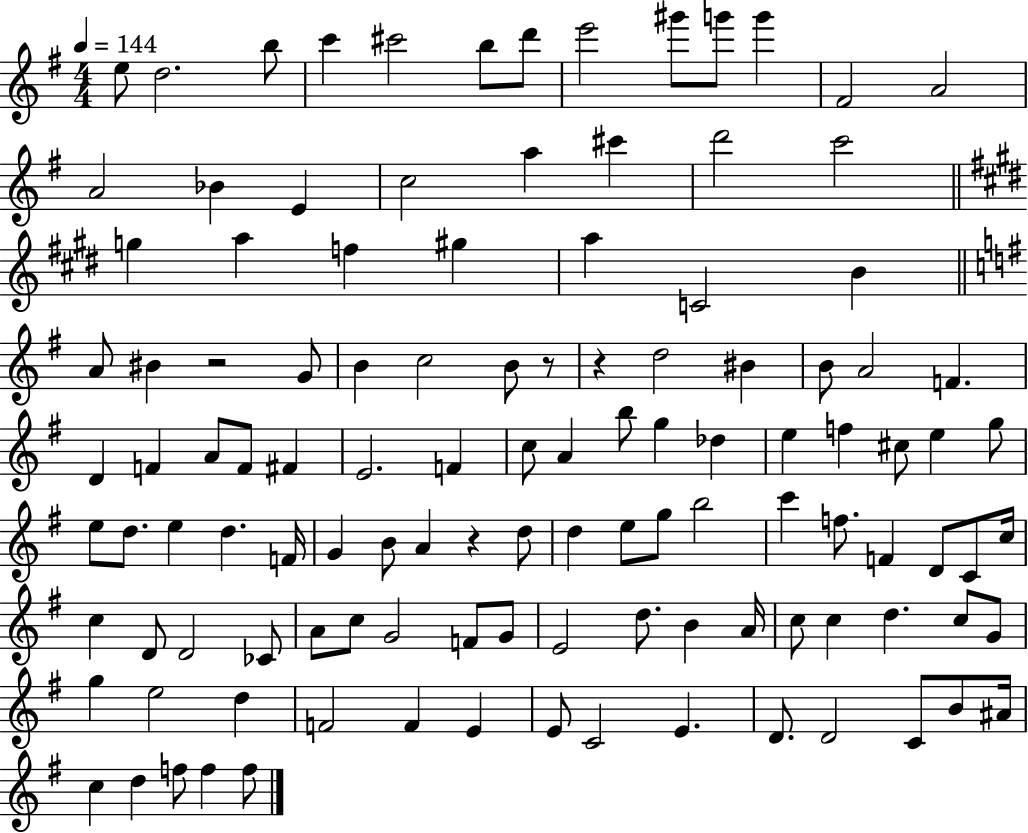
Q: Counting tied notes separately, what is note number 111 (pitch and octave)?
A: F5